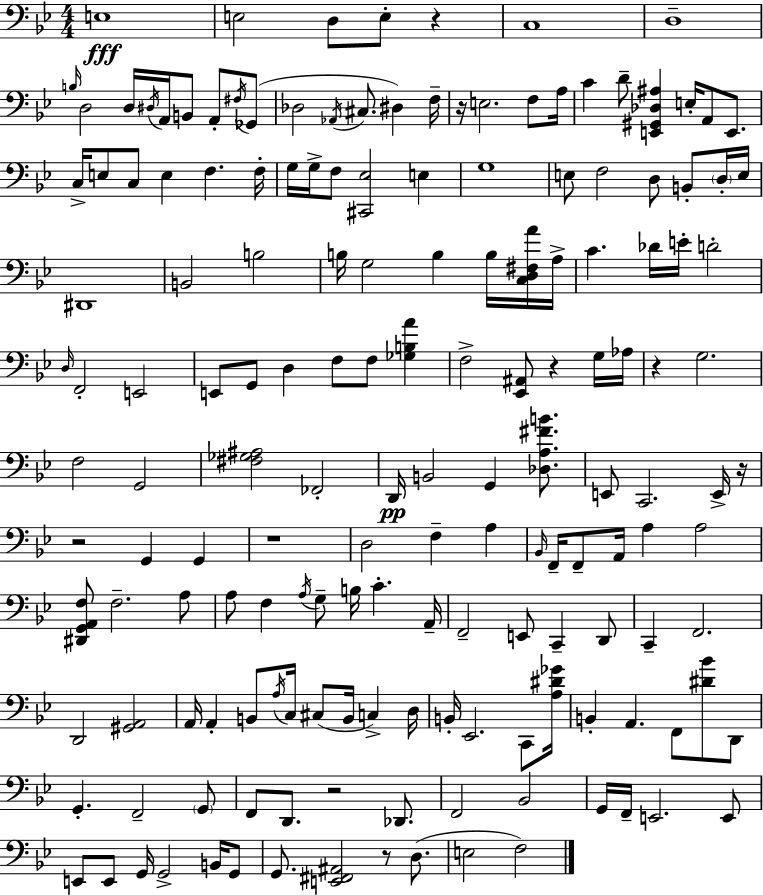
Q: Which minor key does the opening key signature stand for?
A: G minor